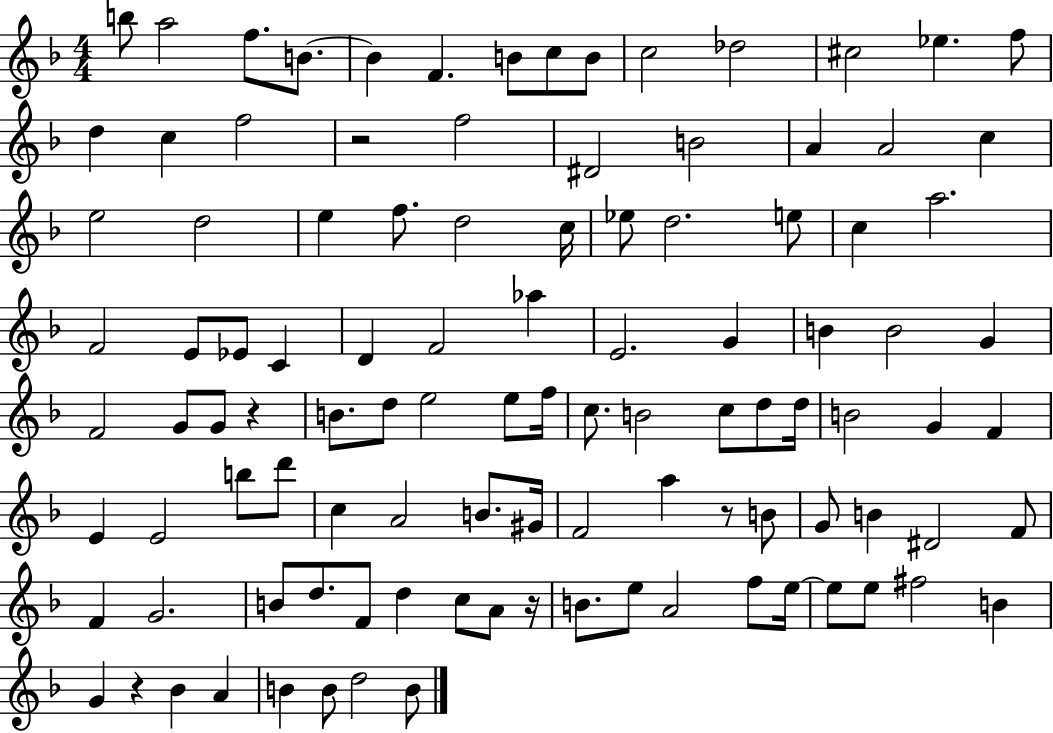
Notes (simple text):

B5/e A5/h F5/e. B4/e. B4/q F4/q. B4/e C5/e B4/e C5/h Db5/h C#5/h Eb5/q. F5/e D5/q C5/q F5/h R/h F5/h D#4/h B4/h A4/q A4/h C5/q E5/h D5/h E5/q F5/e. D5/h C5/s Eb5/e D5/h. E5/e C5/q A5/h. F4/h E4/e Eb4/e C4/q D4/q F4/h Ab5/q E4/h. G4/q B4/q B4/h G4/q F4/h G4/e G4/e R/q B4/e. D5/e E5/h E5/e F5/s C5/e. B4/h C5/e D5/e D5/s B4/h G4/q F4/q E4/q E4/h B5/e D6/e C5/q A4/h B4/e. G#4/s F4/h A5/q R/e B4/e G4/e B4/q D#4/h F4/e F4/q G4/h. B4/e D5/e. F4/e D5/q C5/e A4/e R/s B4/e. E5/e A4/h F5/e E5/s E5/e E5/e F#5/h B4/q G4/q R/q Bb4/q A4/q B4/q B4/e D5/h B4/e